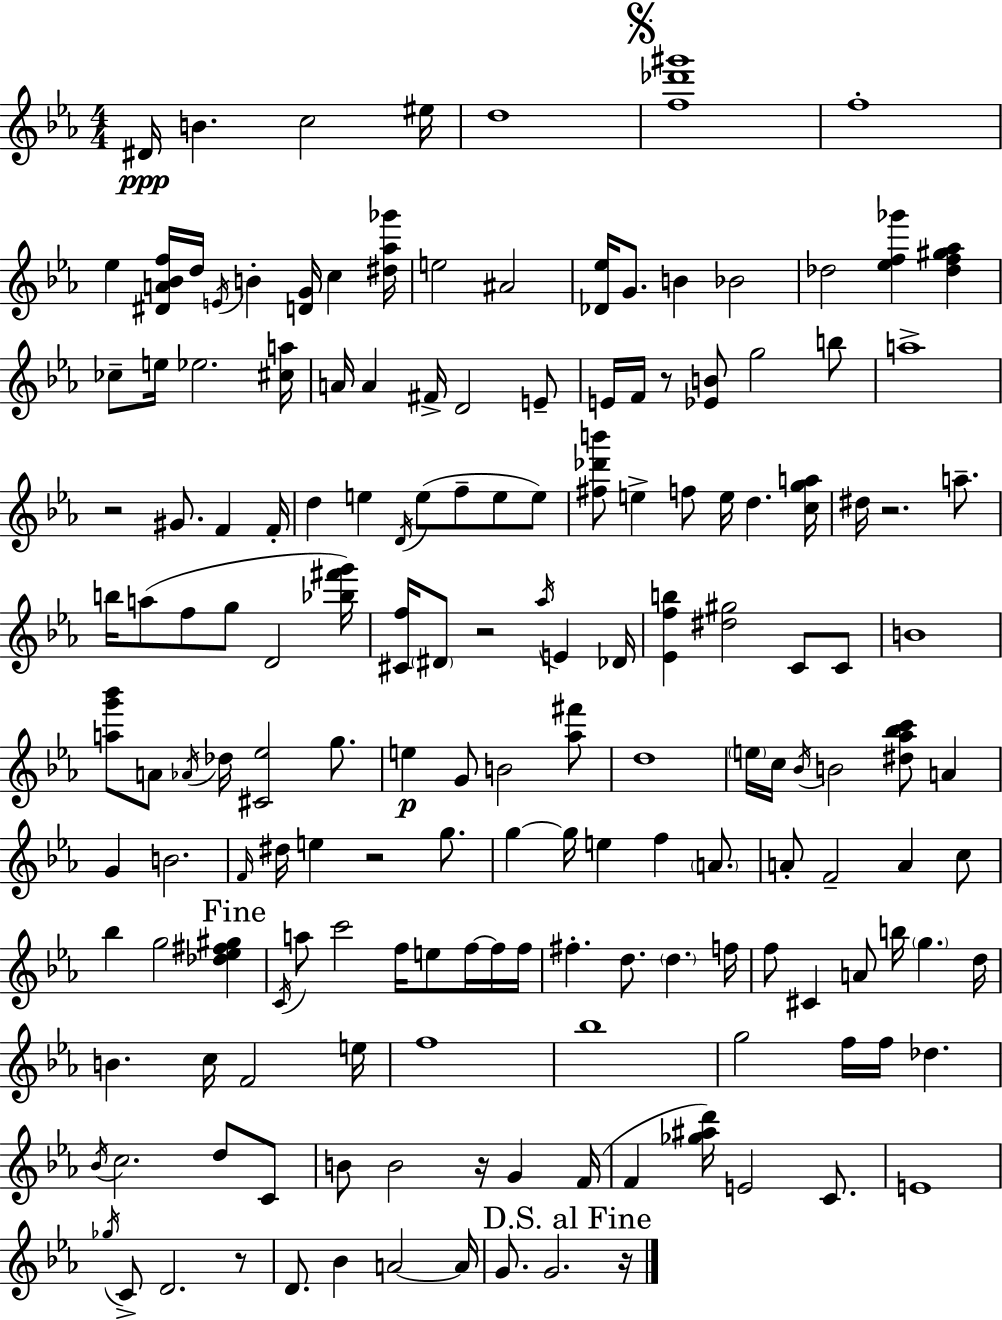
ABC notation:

X:1
T:
M:4/4
L:1/8
K:Eb
!ppp!^D/2 =B3 c4 ^e/2 | d8 !segno!| [f_d'^g']8 | .f8 |
e2 [^D=ABf]/2 =d/2 {/=E/2} .=B2 [=DG]/2 c2 [^d_a_g']/2 | =e4 ^A4 | [_De]/2 G3/2 =B2 _B4 | _d4 [ef_g']2 [_df^ga]2 |
!tenuto!_c =e/2 _e6 [^c=a]/2 | =A/2 =A2 !accent!^F/2 D4 !tenuto!=E | =E/2 F/2 z [_E=B] g4 =b | !accent!=a8 |
z4 ^G3/2 F2 .F/2 | d2 =e2 {/D/2} (=e !tenuto!f =e =e) | [^f_d'=b'] !accent!=e2 =f =e/2 =d3 [cg=a]/2 | ^d/2 z6 !tenuto!=a3/2 |
=b/2 (=a f g D4 [_b^f'g']/2) | [^Cf]/2 ^D z4 {/a/2} =E2 _D/2 | [Ef=b]2 [^d^g]4 C C | =B8 |
[=ag'b'] =A {/_A/2} _d/2 [^Ce]4 g3/2 | !p!=e2 G =B4 [a^f'] | d8 | =e/2 c/2 {/B/2} =B4 [^da_bc'] =A2 |
G2 =B6 | {F/2} ^d/2 =e2 z4 g3/2 | g2- g/2 =e2 f2 =A3/2 | .=A !tenuto!F4 =A2 c |
b2 g4 [_de^f^g]2 "^Fine"| {/C/2} =a c'4 f/2 =e f/2- f/2 f/2 | .^f3 d3/2 d3 =f/2 | f ^C2 =A =b/2 g3 d/2 |
=B3 c/2 F4 =e/2 | f8 | b8 | g4 f/2 f/2 _d3 |
{/B/2} c6 d C | =B =B4 z/2 G2 (F/2 | F2 [_g^ad']/2) =E4 C3/2 | =E8 |
{/_g/2} !accent!C D6 z | D3/2 B2 =A4- =A/2 | G3/2 G6 z/2 "^D.S. al Fine"|]